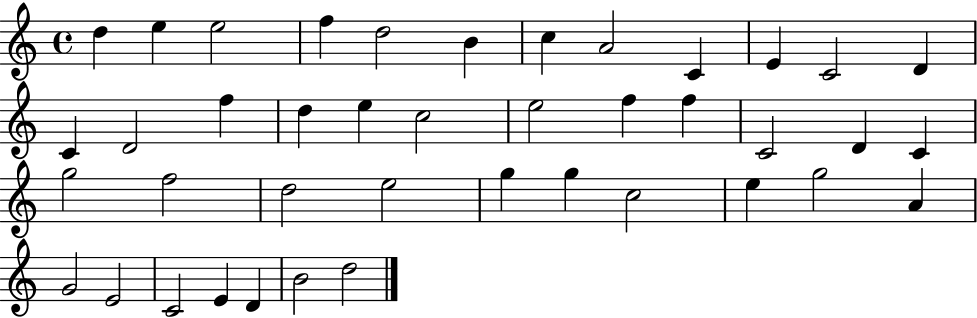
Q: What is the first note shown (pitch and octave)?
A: D5